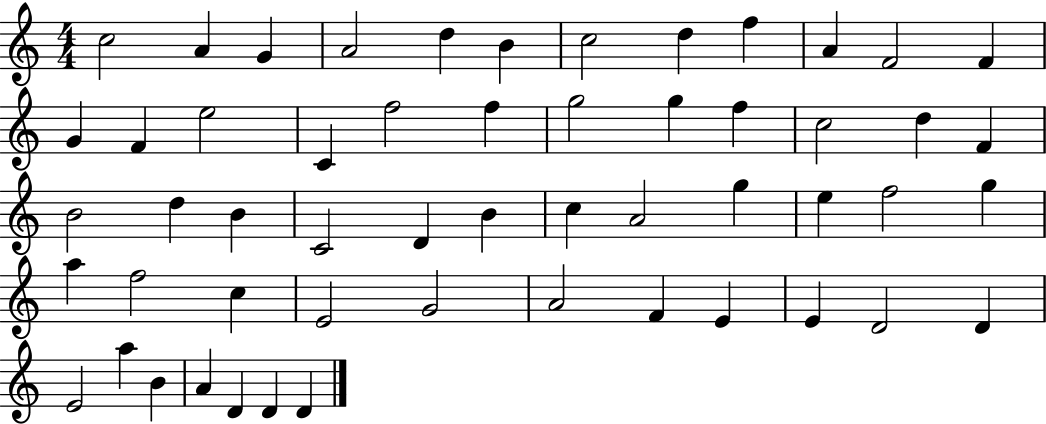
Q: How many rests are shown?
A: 0